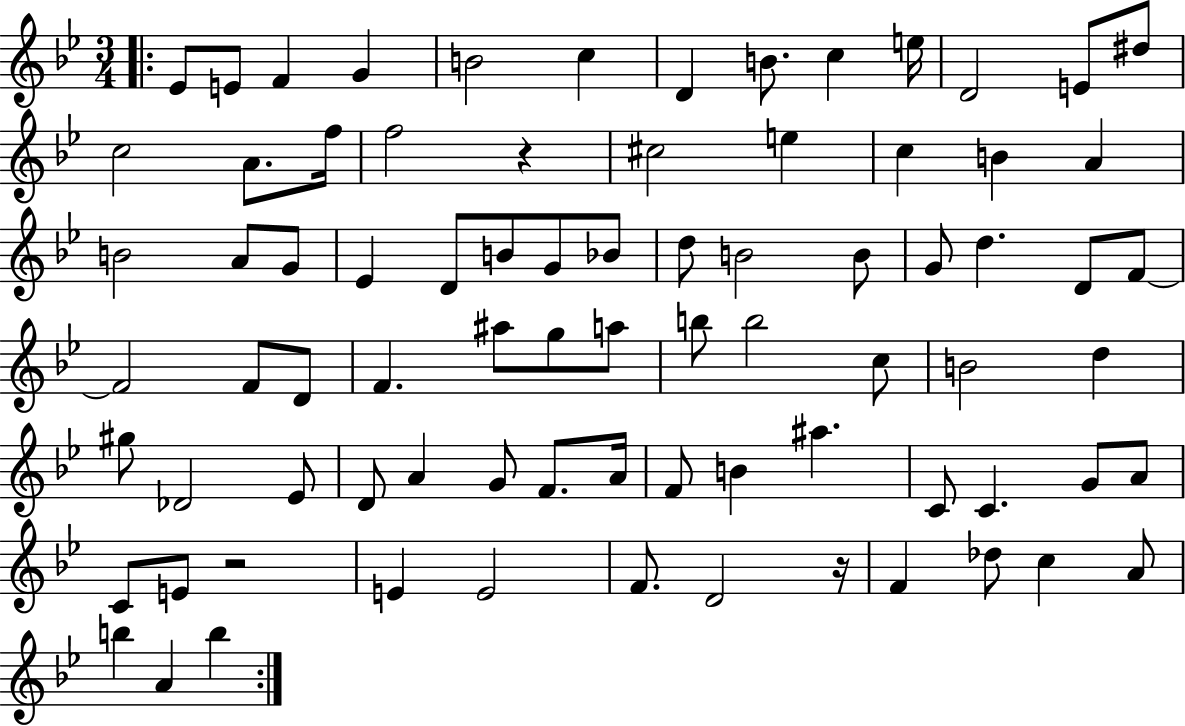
Eb4/e E4/e F4/q G4/q B4/h C5/q D4/q B4/e. C5/q E5/s D4/h E4/e D#5/e C5/h A4/e. F5/s F5/h R/q C#5/h E5/q C5/q B4/q A4/q B4/h A4/e G4/e Eb4/q D4/e B4/e G4/e Bb4/e D5/e B4/h B4/e G4/e D5/q. D4/e F4/e F4/h F4/e D4/e F4/q. A#5/e G5/e A5/e B5/e B5/h C5/e B4/h D5/q G#5/e Db4/h Eb4/e D4/e A4/q G4/e F4/e. A4/s F4/e B4/q A#5/q. C4/e C4/q. G4/e A4/e C4/e E4/e R/h E4/q E4/h F4/e. D4/h R/s F4/q Db5/e C5/q A4/e B5/q A4/q B5/q